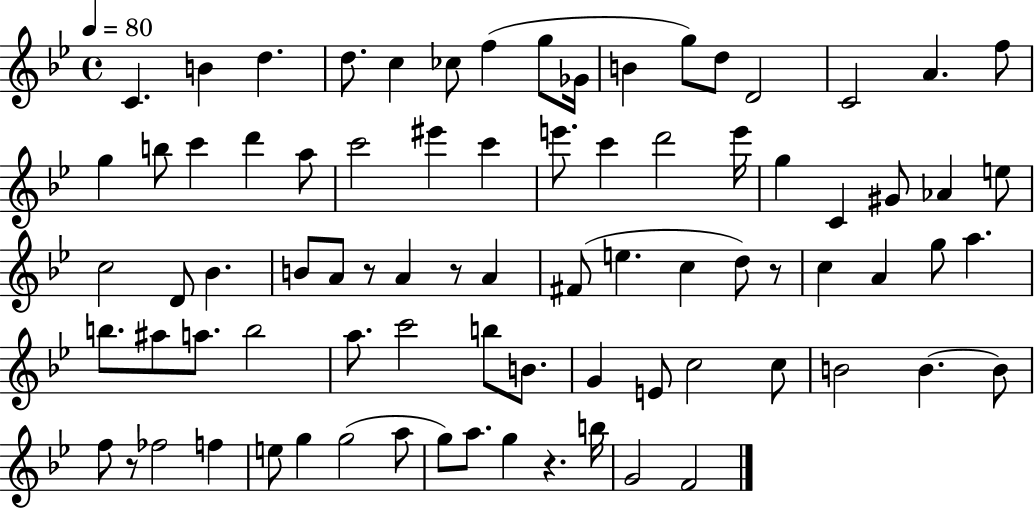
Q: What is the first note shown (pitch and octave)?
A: C4